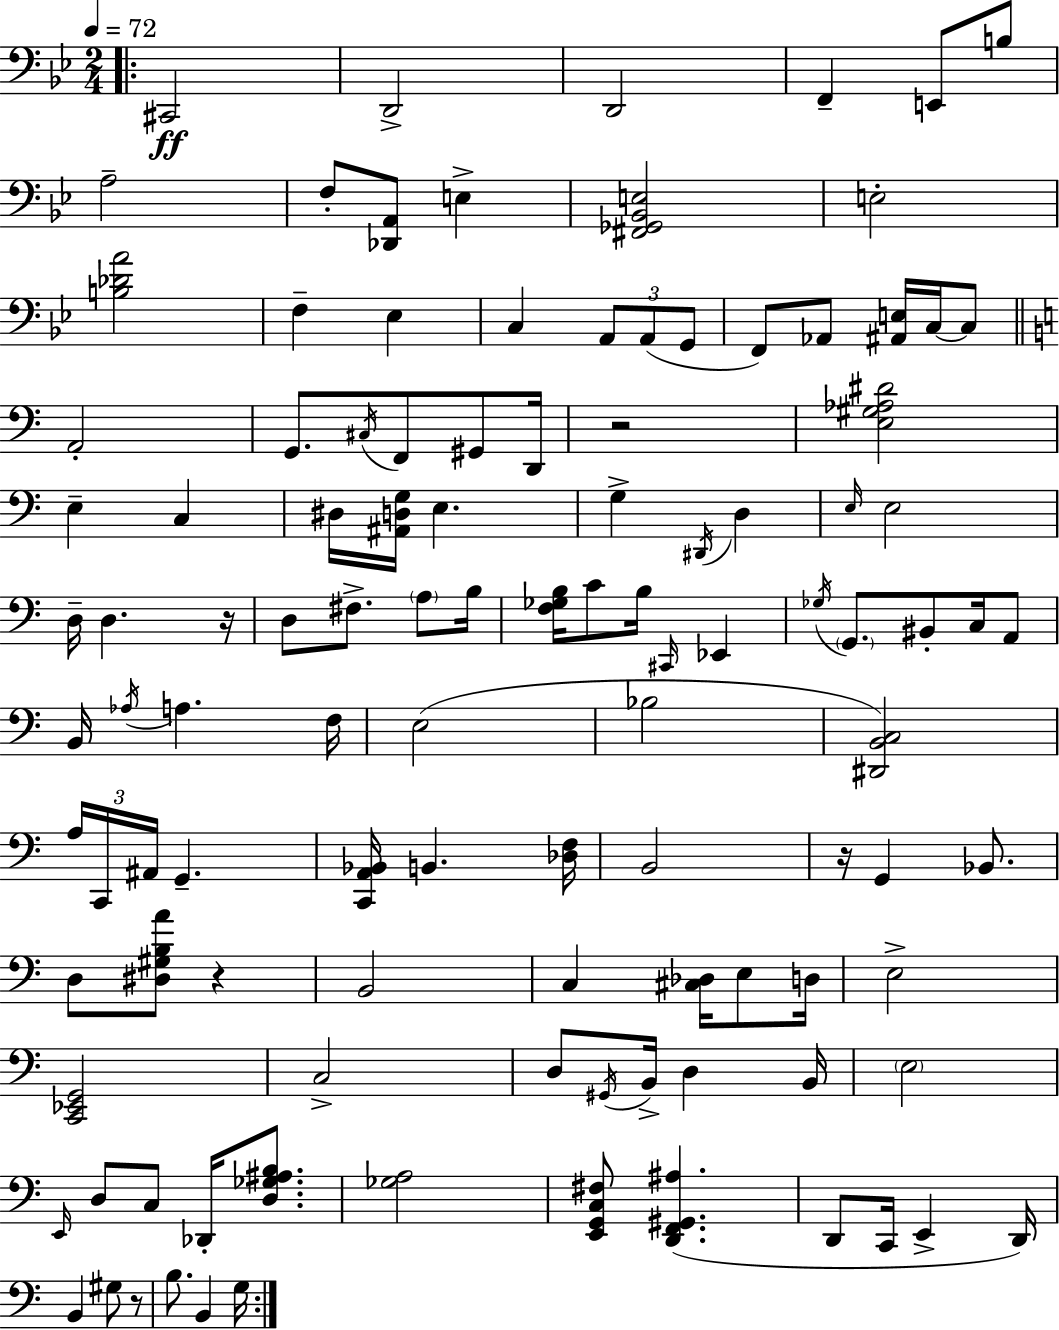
C#2/h D2/h D2/h F2/q E2/e B3/e A3/h F3/e [Db2,A2]/e E3/q [F#2,Gb2,Bb2,E3]/h E3/h [B3,Db4,A4]/h F3/q Eb3/q C3/q 3(A2/e A2/e G2/e) F2/e Ab2/e [A#2,E3]/s C3/s C3/e A2/h G2/e. {C#3/s} F2/e G#2/e D2/s R/h [E3,G#3,Ab3,D#4]/h E3/q C3/q D#3/s [A#2,D3,G3]/s E3/q. G3/q {D#2/s} D3/q {E3/s} E3/h D3/s D3/q. R/s D3/e F#3/e. A3/e B3/s [F3,Gb3,B3]/s C4/e B3/s {C#2/s} Eb2/q {Gb3/s} G2/e. B#2/e C3/s A2/e B2/s {Ab3/s} A3/q. F3/s E3/h Bb3/h [D#2,B2,C3]/h 3(A3/s C2/s A#2/s) G2/q. [C2,A2,Bb2]/s B2/q. [Db3,F3]/s B2/h R/s G2/q Bb2/e. D3/e [D#3,G#3,B3,A4]/e R/q B2/h C3/q [C#3,Db3]/s E3/e D3/s E3/h [C2,Eb2,G2]/h C3/h D3/e {G#2/s} B2/s D3/q B2/s E3/h {E2/s} D3/e C3/e Db2/s [D3,Gb3,A#3,B3]/e. [Gb3,A3]/h [E2,G2,C3,F#3]/e [D2,F2,G#2,A#3]/q. D2/e C2/s E2/q D2/s B2/q G#3/e R/e B3/e. B2/q G3/s